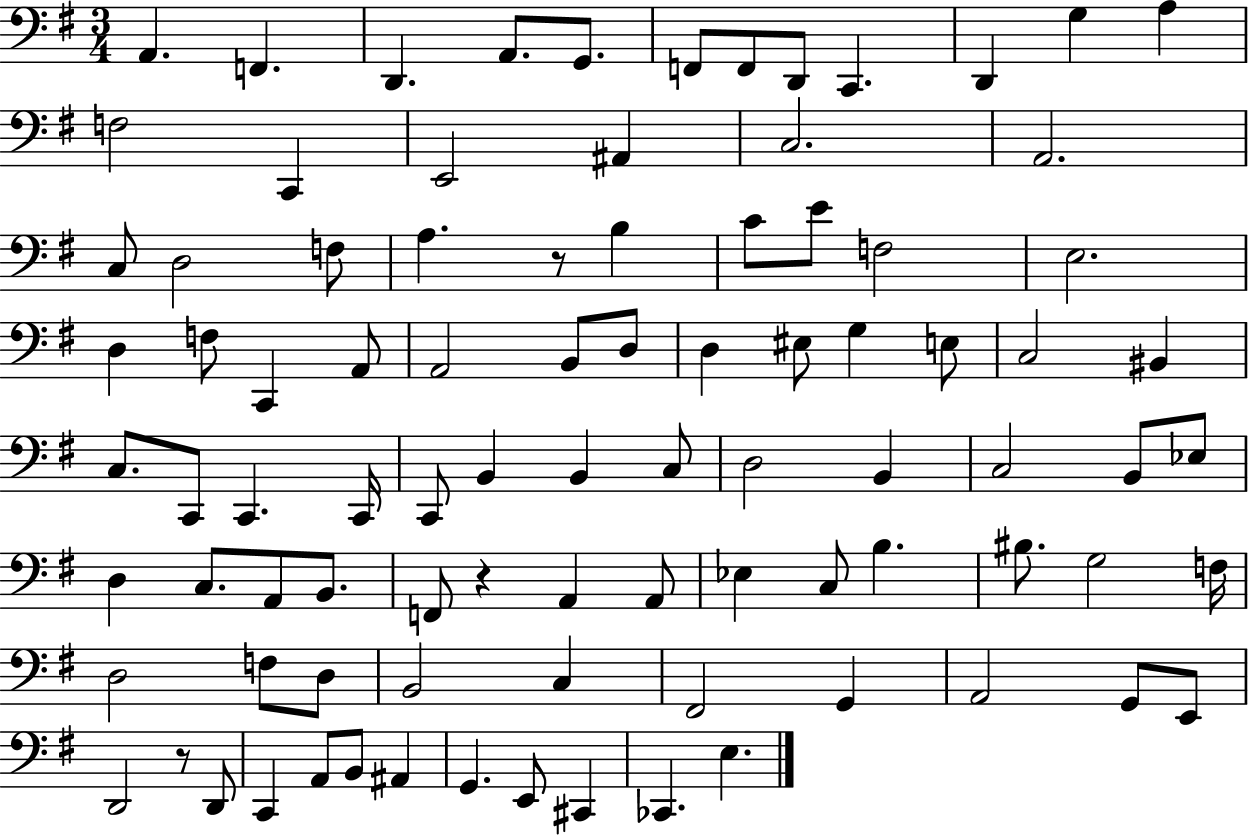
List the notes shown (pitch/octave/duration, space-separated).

A2/q. F2/q. D2/q. A2/e. G2/e. F2/e F2/e D2/e C2/q. D2/q G3/q A3/q F3/h C2/q E2/h A#2/q C3/h. A2/h. C3/e D3/h F3/e A3/q. R/e B3/q C4/e E4/e F3/h E3/h. D3/q F3/e C2/q A2/e A2/h B2/e D3/e D3/q E#3/e G3/q E3/e C3/h B#2/q C3/e. C2/e C2/q. C2/s C2/e B2/q B2/q C3/e D3/h B2/q C3/h B2/e Eb3/e D3/q C3/e. A2/e B2/e. F2/e R/q A2/q A2/e Eb3/q C3/e B3/q. B#3/e. G3/h F3/s D3/h F3/e D3/e B2/h C3/q F#2/h G2/q A2/h G2/e E2/e D2/h R/e D2/e C2/q A2/e B2/e A#2/q G2/q. E2/e C#2/q Cb2/q. E3/q.